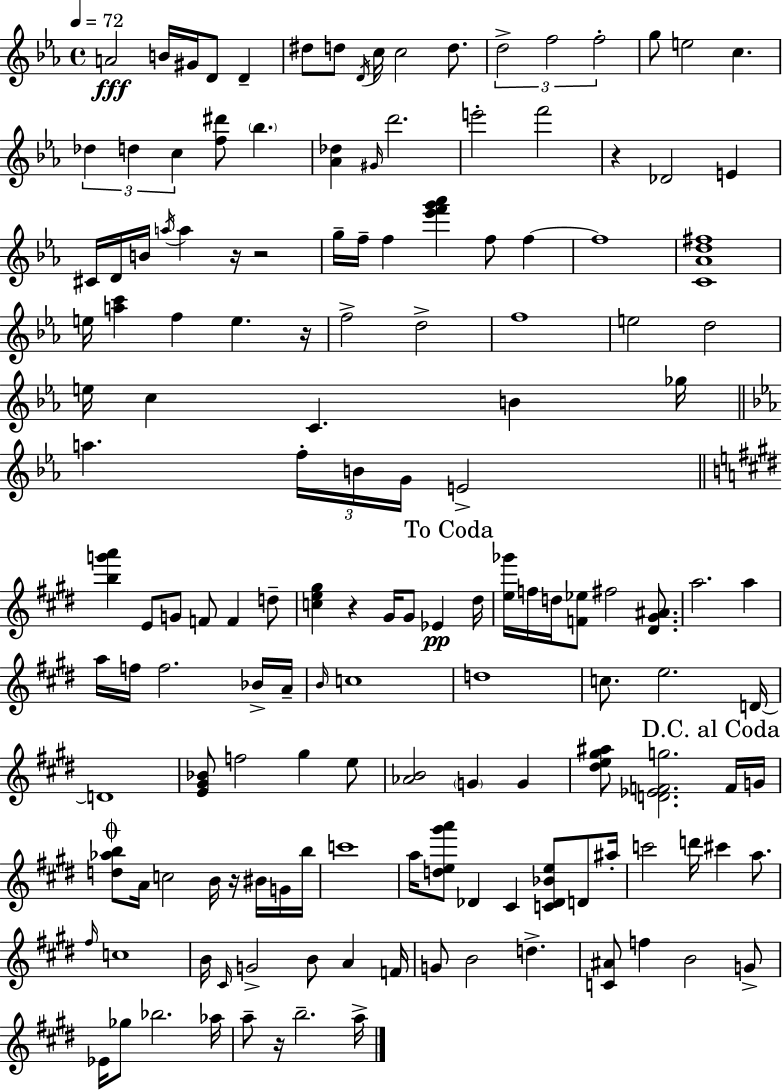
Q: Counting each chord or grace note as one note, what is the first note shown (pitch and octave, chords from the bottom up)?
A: A4